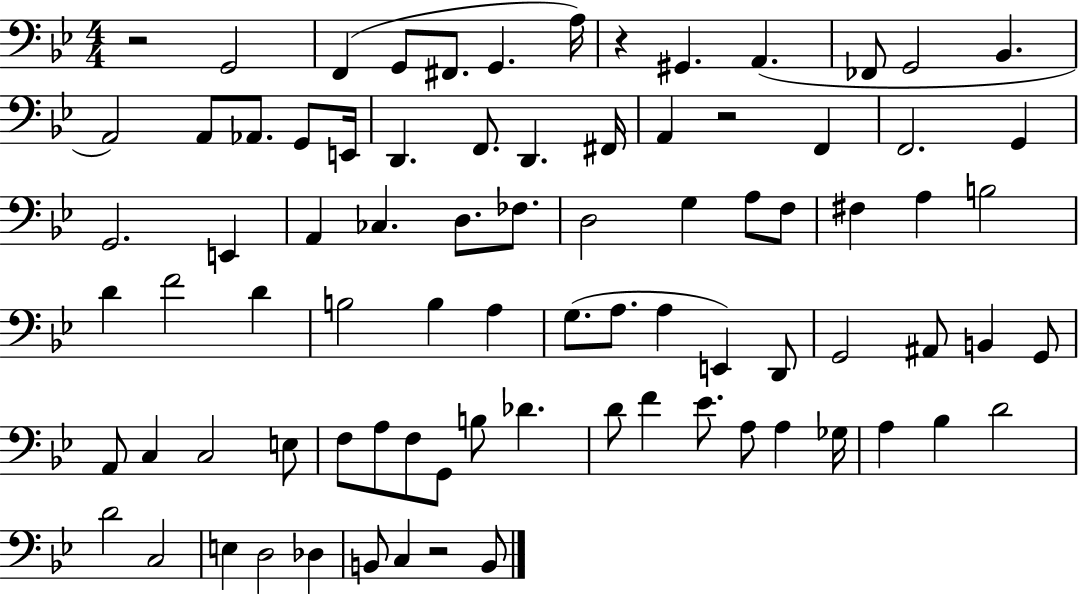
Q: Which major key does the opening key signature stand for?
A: Bb major